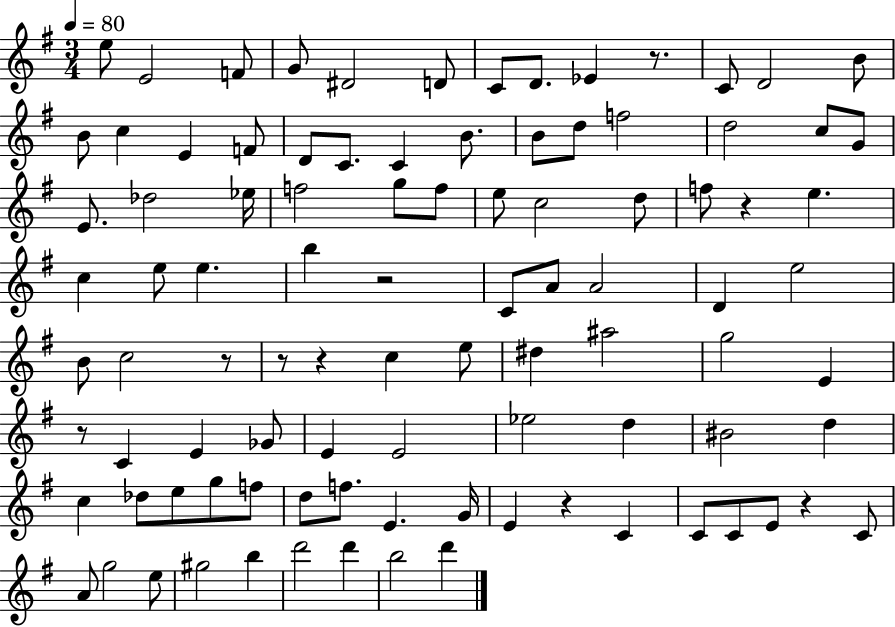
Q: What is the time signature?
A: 3/4